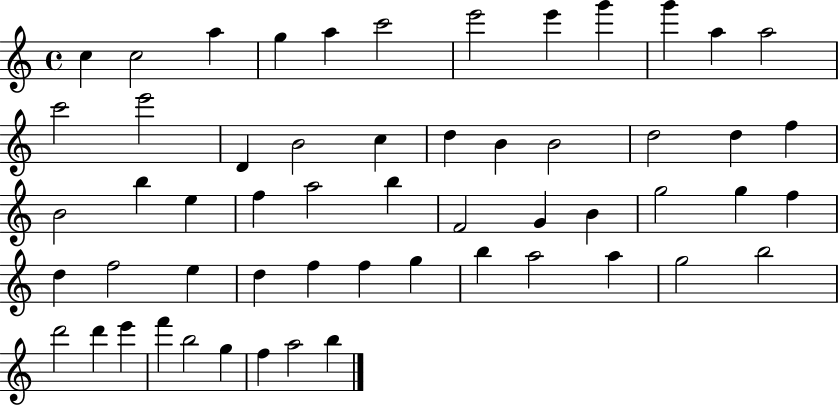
C5/q C5/h A5/q G5/q A5/q C6/h E6/h E6/q G6/q G6/q A5/q A5/h C6/h E6/h D4/q B4/h C5/q D5/q B4/q B4/h D5/h D5/q F5/q B4/h B5/q E5/q F5/q A5/h B5/q F4/h G4/q B4/q G5/h G5/q F5/q D5/q F5/h E5/q D5/q F5/q F5/q G5/q B5/q A5/h A5/q G5/h B5/h D6/h D6/q E6/q F6/q B5/h G5/q F5/q A5/h B5/q